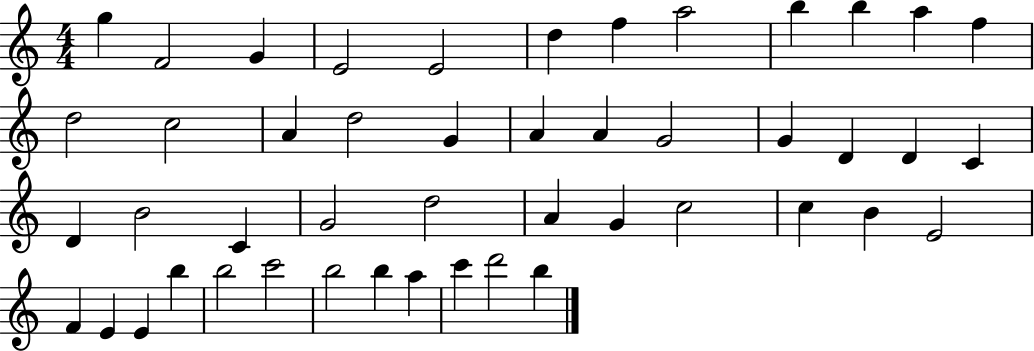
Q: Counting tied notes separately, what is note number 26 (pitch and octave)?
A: B4